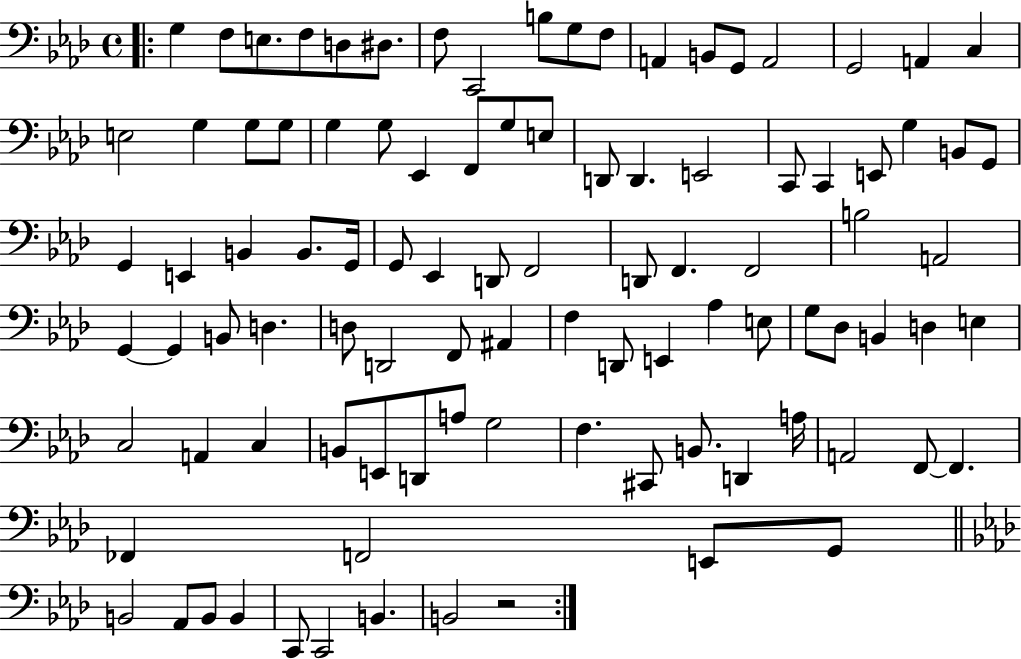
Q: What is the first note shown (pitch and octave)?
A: G3